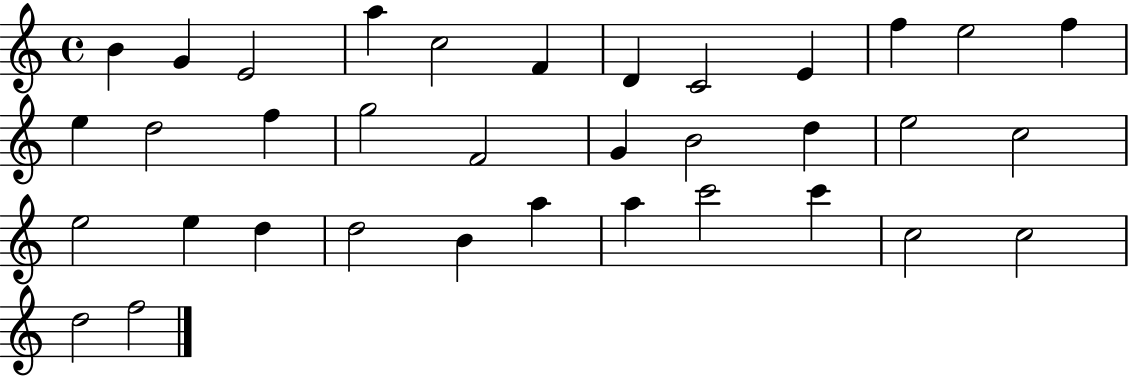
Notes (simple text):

B4/q G4/q E4/h A5/q C5/h F4/q D4/q C4/h E4/q F5/q E5/h F5/q E5/q D5/h F5/q G5/h F4/h G4/q B4/h D5/q E5/h C5/h E5/h E5/q D5/q D5/h B4/q A5/q A5/q C6/h C6/q C5/h C5/h D5/h F5/h